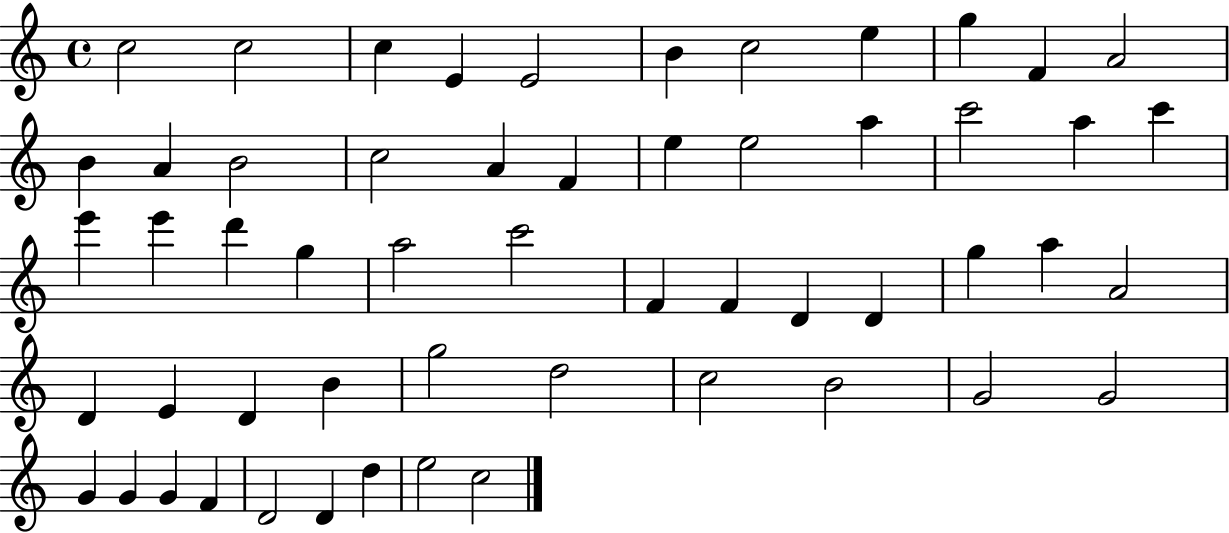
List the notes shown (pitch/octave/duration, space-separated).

C5/h C5/h C5/q E4/q E4/h B4/q C5/h E5/q G5/q F4/q A4/h B4/q A4/q B4/h C5/h A4/q F4/q E5/q E5/h A5/q C6/h A5/q C6/q E6/q E6/q D6/q G5/q A5/h C6/h F4/q F4/q D4/q D4/q G5/q A5/q A4/h D4/q E4/q D4/q B4/q G5/h D5/h C5/h B4/h G4/h G4/h G4/q G4/q G4/q F4/q D4/h D4/q D5/q E5/h C5/h